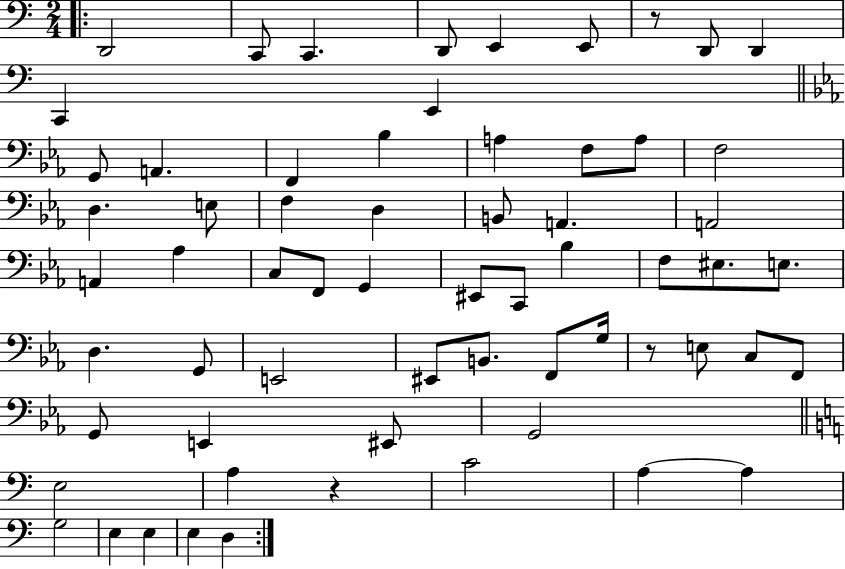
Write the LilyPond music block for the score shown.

{
  \clef bass
  \numericTimeSignature
  \time 2/4
  \key c \major
  \repeat volta 2 { \bar ".|:" d,2 | c,8 c,4. | d,8 e,4 e,8 | r8 d,8 d,4 | \break c,4 e,4 | \bar "||" \break \key ees \major g,8 a,4. | f,4 bes4 | a4 f8 a8 | f2 | \break d4. e8 | f4 d4 | b,8 a,4. | a,2 | \break a,4 aes4 | c8 f,8 g,4 | eis,8 c,8 bes4 | f8 eis8. e8. | \break d4. g,8 | e,2 | eis,8 b,8. f,8 g16 | r8 e8 c8 f,8 | \break g,8 e,4 eis,8 | g,2 | \bar "||" \break \key a \minor e2 | a4 r4 | c'2 | a4~ a4 | \break g2 | e4 e4 | e4 d4 | }
}